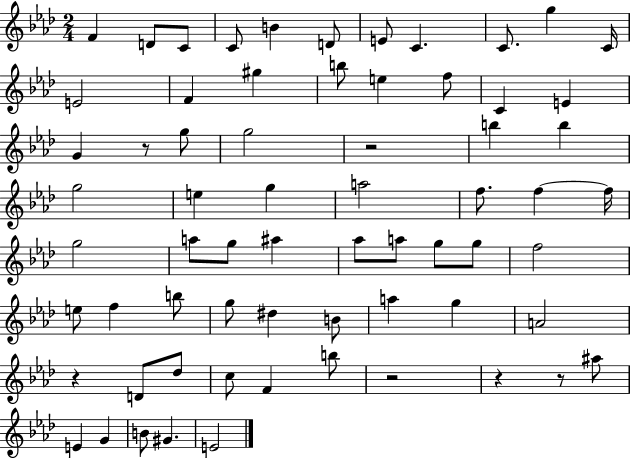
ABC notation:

X:1
T:
M:2/4
L:1/8
K:Ab
F2 =D C | C =B2 =D | =E C3 | C3/2 g2 C/2 |
=E4 | F2 ^g2 | =b =e2 f | C2 =E2 |
G2 z g | g4 | z4 | =b2 =b2 |
g4 | =e2 g2 | =a4 | f3/2 f2- f/2 |
g4 | =a g ^a2 | a =a g g | f4 |
=e f2 =b | g ^d2 =B | =a2 g2 | =A4 |
z2 =D _d | c F2 =b | z4 | z2 z ^a |
=E2 G2 | =B ^G3 | =E4 |]